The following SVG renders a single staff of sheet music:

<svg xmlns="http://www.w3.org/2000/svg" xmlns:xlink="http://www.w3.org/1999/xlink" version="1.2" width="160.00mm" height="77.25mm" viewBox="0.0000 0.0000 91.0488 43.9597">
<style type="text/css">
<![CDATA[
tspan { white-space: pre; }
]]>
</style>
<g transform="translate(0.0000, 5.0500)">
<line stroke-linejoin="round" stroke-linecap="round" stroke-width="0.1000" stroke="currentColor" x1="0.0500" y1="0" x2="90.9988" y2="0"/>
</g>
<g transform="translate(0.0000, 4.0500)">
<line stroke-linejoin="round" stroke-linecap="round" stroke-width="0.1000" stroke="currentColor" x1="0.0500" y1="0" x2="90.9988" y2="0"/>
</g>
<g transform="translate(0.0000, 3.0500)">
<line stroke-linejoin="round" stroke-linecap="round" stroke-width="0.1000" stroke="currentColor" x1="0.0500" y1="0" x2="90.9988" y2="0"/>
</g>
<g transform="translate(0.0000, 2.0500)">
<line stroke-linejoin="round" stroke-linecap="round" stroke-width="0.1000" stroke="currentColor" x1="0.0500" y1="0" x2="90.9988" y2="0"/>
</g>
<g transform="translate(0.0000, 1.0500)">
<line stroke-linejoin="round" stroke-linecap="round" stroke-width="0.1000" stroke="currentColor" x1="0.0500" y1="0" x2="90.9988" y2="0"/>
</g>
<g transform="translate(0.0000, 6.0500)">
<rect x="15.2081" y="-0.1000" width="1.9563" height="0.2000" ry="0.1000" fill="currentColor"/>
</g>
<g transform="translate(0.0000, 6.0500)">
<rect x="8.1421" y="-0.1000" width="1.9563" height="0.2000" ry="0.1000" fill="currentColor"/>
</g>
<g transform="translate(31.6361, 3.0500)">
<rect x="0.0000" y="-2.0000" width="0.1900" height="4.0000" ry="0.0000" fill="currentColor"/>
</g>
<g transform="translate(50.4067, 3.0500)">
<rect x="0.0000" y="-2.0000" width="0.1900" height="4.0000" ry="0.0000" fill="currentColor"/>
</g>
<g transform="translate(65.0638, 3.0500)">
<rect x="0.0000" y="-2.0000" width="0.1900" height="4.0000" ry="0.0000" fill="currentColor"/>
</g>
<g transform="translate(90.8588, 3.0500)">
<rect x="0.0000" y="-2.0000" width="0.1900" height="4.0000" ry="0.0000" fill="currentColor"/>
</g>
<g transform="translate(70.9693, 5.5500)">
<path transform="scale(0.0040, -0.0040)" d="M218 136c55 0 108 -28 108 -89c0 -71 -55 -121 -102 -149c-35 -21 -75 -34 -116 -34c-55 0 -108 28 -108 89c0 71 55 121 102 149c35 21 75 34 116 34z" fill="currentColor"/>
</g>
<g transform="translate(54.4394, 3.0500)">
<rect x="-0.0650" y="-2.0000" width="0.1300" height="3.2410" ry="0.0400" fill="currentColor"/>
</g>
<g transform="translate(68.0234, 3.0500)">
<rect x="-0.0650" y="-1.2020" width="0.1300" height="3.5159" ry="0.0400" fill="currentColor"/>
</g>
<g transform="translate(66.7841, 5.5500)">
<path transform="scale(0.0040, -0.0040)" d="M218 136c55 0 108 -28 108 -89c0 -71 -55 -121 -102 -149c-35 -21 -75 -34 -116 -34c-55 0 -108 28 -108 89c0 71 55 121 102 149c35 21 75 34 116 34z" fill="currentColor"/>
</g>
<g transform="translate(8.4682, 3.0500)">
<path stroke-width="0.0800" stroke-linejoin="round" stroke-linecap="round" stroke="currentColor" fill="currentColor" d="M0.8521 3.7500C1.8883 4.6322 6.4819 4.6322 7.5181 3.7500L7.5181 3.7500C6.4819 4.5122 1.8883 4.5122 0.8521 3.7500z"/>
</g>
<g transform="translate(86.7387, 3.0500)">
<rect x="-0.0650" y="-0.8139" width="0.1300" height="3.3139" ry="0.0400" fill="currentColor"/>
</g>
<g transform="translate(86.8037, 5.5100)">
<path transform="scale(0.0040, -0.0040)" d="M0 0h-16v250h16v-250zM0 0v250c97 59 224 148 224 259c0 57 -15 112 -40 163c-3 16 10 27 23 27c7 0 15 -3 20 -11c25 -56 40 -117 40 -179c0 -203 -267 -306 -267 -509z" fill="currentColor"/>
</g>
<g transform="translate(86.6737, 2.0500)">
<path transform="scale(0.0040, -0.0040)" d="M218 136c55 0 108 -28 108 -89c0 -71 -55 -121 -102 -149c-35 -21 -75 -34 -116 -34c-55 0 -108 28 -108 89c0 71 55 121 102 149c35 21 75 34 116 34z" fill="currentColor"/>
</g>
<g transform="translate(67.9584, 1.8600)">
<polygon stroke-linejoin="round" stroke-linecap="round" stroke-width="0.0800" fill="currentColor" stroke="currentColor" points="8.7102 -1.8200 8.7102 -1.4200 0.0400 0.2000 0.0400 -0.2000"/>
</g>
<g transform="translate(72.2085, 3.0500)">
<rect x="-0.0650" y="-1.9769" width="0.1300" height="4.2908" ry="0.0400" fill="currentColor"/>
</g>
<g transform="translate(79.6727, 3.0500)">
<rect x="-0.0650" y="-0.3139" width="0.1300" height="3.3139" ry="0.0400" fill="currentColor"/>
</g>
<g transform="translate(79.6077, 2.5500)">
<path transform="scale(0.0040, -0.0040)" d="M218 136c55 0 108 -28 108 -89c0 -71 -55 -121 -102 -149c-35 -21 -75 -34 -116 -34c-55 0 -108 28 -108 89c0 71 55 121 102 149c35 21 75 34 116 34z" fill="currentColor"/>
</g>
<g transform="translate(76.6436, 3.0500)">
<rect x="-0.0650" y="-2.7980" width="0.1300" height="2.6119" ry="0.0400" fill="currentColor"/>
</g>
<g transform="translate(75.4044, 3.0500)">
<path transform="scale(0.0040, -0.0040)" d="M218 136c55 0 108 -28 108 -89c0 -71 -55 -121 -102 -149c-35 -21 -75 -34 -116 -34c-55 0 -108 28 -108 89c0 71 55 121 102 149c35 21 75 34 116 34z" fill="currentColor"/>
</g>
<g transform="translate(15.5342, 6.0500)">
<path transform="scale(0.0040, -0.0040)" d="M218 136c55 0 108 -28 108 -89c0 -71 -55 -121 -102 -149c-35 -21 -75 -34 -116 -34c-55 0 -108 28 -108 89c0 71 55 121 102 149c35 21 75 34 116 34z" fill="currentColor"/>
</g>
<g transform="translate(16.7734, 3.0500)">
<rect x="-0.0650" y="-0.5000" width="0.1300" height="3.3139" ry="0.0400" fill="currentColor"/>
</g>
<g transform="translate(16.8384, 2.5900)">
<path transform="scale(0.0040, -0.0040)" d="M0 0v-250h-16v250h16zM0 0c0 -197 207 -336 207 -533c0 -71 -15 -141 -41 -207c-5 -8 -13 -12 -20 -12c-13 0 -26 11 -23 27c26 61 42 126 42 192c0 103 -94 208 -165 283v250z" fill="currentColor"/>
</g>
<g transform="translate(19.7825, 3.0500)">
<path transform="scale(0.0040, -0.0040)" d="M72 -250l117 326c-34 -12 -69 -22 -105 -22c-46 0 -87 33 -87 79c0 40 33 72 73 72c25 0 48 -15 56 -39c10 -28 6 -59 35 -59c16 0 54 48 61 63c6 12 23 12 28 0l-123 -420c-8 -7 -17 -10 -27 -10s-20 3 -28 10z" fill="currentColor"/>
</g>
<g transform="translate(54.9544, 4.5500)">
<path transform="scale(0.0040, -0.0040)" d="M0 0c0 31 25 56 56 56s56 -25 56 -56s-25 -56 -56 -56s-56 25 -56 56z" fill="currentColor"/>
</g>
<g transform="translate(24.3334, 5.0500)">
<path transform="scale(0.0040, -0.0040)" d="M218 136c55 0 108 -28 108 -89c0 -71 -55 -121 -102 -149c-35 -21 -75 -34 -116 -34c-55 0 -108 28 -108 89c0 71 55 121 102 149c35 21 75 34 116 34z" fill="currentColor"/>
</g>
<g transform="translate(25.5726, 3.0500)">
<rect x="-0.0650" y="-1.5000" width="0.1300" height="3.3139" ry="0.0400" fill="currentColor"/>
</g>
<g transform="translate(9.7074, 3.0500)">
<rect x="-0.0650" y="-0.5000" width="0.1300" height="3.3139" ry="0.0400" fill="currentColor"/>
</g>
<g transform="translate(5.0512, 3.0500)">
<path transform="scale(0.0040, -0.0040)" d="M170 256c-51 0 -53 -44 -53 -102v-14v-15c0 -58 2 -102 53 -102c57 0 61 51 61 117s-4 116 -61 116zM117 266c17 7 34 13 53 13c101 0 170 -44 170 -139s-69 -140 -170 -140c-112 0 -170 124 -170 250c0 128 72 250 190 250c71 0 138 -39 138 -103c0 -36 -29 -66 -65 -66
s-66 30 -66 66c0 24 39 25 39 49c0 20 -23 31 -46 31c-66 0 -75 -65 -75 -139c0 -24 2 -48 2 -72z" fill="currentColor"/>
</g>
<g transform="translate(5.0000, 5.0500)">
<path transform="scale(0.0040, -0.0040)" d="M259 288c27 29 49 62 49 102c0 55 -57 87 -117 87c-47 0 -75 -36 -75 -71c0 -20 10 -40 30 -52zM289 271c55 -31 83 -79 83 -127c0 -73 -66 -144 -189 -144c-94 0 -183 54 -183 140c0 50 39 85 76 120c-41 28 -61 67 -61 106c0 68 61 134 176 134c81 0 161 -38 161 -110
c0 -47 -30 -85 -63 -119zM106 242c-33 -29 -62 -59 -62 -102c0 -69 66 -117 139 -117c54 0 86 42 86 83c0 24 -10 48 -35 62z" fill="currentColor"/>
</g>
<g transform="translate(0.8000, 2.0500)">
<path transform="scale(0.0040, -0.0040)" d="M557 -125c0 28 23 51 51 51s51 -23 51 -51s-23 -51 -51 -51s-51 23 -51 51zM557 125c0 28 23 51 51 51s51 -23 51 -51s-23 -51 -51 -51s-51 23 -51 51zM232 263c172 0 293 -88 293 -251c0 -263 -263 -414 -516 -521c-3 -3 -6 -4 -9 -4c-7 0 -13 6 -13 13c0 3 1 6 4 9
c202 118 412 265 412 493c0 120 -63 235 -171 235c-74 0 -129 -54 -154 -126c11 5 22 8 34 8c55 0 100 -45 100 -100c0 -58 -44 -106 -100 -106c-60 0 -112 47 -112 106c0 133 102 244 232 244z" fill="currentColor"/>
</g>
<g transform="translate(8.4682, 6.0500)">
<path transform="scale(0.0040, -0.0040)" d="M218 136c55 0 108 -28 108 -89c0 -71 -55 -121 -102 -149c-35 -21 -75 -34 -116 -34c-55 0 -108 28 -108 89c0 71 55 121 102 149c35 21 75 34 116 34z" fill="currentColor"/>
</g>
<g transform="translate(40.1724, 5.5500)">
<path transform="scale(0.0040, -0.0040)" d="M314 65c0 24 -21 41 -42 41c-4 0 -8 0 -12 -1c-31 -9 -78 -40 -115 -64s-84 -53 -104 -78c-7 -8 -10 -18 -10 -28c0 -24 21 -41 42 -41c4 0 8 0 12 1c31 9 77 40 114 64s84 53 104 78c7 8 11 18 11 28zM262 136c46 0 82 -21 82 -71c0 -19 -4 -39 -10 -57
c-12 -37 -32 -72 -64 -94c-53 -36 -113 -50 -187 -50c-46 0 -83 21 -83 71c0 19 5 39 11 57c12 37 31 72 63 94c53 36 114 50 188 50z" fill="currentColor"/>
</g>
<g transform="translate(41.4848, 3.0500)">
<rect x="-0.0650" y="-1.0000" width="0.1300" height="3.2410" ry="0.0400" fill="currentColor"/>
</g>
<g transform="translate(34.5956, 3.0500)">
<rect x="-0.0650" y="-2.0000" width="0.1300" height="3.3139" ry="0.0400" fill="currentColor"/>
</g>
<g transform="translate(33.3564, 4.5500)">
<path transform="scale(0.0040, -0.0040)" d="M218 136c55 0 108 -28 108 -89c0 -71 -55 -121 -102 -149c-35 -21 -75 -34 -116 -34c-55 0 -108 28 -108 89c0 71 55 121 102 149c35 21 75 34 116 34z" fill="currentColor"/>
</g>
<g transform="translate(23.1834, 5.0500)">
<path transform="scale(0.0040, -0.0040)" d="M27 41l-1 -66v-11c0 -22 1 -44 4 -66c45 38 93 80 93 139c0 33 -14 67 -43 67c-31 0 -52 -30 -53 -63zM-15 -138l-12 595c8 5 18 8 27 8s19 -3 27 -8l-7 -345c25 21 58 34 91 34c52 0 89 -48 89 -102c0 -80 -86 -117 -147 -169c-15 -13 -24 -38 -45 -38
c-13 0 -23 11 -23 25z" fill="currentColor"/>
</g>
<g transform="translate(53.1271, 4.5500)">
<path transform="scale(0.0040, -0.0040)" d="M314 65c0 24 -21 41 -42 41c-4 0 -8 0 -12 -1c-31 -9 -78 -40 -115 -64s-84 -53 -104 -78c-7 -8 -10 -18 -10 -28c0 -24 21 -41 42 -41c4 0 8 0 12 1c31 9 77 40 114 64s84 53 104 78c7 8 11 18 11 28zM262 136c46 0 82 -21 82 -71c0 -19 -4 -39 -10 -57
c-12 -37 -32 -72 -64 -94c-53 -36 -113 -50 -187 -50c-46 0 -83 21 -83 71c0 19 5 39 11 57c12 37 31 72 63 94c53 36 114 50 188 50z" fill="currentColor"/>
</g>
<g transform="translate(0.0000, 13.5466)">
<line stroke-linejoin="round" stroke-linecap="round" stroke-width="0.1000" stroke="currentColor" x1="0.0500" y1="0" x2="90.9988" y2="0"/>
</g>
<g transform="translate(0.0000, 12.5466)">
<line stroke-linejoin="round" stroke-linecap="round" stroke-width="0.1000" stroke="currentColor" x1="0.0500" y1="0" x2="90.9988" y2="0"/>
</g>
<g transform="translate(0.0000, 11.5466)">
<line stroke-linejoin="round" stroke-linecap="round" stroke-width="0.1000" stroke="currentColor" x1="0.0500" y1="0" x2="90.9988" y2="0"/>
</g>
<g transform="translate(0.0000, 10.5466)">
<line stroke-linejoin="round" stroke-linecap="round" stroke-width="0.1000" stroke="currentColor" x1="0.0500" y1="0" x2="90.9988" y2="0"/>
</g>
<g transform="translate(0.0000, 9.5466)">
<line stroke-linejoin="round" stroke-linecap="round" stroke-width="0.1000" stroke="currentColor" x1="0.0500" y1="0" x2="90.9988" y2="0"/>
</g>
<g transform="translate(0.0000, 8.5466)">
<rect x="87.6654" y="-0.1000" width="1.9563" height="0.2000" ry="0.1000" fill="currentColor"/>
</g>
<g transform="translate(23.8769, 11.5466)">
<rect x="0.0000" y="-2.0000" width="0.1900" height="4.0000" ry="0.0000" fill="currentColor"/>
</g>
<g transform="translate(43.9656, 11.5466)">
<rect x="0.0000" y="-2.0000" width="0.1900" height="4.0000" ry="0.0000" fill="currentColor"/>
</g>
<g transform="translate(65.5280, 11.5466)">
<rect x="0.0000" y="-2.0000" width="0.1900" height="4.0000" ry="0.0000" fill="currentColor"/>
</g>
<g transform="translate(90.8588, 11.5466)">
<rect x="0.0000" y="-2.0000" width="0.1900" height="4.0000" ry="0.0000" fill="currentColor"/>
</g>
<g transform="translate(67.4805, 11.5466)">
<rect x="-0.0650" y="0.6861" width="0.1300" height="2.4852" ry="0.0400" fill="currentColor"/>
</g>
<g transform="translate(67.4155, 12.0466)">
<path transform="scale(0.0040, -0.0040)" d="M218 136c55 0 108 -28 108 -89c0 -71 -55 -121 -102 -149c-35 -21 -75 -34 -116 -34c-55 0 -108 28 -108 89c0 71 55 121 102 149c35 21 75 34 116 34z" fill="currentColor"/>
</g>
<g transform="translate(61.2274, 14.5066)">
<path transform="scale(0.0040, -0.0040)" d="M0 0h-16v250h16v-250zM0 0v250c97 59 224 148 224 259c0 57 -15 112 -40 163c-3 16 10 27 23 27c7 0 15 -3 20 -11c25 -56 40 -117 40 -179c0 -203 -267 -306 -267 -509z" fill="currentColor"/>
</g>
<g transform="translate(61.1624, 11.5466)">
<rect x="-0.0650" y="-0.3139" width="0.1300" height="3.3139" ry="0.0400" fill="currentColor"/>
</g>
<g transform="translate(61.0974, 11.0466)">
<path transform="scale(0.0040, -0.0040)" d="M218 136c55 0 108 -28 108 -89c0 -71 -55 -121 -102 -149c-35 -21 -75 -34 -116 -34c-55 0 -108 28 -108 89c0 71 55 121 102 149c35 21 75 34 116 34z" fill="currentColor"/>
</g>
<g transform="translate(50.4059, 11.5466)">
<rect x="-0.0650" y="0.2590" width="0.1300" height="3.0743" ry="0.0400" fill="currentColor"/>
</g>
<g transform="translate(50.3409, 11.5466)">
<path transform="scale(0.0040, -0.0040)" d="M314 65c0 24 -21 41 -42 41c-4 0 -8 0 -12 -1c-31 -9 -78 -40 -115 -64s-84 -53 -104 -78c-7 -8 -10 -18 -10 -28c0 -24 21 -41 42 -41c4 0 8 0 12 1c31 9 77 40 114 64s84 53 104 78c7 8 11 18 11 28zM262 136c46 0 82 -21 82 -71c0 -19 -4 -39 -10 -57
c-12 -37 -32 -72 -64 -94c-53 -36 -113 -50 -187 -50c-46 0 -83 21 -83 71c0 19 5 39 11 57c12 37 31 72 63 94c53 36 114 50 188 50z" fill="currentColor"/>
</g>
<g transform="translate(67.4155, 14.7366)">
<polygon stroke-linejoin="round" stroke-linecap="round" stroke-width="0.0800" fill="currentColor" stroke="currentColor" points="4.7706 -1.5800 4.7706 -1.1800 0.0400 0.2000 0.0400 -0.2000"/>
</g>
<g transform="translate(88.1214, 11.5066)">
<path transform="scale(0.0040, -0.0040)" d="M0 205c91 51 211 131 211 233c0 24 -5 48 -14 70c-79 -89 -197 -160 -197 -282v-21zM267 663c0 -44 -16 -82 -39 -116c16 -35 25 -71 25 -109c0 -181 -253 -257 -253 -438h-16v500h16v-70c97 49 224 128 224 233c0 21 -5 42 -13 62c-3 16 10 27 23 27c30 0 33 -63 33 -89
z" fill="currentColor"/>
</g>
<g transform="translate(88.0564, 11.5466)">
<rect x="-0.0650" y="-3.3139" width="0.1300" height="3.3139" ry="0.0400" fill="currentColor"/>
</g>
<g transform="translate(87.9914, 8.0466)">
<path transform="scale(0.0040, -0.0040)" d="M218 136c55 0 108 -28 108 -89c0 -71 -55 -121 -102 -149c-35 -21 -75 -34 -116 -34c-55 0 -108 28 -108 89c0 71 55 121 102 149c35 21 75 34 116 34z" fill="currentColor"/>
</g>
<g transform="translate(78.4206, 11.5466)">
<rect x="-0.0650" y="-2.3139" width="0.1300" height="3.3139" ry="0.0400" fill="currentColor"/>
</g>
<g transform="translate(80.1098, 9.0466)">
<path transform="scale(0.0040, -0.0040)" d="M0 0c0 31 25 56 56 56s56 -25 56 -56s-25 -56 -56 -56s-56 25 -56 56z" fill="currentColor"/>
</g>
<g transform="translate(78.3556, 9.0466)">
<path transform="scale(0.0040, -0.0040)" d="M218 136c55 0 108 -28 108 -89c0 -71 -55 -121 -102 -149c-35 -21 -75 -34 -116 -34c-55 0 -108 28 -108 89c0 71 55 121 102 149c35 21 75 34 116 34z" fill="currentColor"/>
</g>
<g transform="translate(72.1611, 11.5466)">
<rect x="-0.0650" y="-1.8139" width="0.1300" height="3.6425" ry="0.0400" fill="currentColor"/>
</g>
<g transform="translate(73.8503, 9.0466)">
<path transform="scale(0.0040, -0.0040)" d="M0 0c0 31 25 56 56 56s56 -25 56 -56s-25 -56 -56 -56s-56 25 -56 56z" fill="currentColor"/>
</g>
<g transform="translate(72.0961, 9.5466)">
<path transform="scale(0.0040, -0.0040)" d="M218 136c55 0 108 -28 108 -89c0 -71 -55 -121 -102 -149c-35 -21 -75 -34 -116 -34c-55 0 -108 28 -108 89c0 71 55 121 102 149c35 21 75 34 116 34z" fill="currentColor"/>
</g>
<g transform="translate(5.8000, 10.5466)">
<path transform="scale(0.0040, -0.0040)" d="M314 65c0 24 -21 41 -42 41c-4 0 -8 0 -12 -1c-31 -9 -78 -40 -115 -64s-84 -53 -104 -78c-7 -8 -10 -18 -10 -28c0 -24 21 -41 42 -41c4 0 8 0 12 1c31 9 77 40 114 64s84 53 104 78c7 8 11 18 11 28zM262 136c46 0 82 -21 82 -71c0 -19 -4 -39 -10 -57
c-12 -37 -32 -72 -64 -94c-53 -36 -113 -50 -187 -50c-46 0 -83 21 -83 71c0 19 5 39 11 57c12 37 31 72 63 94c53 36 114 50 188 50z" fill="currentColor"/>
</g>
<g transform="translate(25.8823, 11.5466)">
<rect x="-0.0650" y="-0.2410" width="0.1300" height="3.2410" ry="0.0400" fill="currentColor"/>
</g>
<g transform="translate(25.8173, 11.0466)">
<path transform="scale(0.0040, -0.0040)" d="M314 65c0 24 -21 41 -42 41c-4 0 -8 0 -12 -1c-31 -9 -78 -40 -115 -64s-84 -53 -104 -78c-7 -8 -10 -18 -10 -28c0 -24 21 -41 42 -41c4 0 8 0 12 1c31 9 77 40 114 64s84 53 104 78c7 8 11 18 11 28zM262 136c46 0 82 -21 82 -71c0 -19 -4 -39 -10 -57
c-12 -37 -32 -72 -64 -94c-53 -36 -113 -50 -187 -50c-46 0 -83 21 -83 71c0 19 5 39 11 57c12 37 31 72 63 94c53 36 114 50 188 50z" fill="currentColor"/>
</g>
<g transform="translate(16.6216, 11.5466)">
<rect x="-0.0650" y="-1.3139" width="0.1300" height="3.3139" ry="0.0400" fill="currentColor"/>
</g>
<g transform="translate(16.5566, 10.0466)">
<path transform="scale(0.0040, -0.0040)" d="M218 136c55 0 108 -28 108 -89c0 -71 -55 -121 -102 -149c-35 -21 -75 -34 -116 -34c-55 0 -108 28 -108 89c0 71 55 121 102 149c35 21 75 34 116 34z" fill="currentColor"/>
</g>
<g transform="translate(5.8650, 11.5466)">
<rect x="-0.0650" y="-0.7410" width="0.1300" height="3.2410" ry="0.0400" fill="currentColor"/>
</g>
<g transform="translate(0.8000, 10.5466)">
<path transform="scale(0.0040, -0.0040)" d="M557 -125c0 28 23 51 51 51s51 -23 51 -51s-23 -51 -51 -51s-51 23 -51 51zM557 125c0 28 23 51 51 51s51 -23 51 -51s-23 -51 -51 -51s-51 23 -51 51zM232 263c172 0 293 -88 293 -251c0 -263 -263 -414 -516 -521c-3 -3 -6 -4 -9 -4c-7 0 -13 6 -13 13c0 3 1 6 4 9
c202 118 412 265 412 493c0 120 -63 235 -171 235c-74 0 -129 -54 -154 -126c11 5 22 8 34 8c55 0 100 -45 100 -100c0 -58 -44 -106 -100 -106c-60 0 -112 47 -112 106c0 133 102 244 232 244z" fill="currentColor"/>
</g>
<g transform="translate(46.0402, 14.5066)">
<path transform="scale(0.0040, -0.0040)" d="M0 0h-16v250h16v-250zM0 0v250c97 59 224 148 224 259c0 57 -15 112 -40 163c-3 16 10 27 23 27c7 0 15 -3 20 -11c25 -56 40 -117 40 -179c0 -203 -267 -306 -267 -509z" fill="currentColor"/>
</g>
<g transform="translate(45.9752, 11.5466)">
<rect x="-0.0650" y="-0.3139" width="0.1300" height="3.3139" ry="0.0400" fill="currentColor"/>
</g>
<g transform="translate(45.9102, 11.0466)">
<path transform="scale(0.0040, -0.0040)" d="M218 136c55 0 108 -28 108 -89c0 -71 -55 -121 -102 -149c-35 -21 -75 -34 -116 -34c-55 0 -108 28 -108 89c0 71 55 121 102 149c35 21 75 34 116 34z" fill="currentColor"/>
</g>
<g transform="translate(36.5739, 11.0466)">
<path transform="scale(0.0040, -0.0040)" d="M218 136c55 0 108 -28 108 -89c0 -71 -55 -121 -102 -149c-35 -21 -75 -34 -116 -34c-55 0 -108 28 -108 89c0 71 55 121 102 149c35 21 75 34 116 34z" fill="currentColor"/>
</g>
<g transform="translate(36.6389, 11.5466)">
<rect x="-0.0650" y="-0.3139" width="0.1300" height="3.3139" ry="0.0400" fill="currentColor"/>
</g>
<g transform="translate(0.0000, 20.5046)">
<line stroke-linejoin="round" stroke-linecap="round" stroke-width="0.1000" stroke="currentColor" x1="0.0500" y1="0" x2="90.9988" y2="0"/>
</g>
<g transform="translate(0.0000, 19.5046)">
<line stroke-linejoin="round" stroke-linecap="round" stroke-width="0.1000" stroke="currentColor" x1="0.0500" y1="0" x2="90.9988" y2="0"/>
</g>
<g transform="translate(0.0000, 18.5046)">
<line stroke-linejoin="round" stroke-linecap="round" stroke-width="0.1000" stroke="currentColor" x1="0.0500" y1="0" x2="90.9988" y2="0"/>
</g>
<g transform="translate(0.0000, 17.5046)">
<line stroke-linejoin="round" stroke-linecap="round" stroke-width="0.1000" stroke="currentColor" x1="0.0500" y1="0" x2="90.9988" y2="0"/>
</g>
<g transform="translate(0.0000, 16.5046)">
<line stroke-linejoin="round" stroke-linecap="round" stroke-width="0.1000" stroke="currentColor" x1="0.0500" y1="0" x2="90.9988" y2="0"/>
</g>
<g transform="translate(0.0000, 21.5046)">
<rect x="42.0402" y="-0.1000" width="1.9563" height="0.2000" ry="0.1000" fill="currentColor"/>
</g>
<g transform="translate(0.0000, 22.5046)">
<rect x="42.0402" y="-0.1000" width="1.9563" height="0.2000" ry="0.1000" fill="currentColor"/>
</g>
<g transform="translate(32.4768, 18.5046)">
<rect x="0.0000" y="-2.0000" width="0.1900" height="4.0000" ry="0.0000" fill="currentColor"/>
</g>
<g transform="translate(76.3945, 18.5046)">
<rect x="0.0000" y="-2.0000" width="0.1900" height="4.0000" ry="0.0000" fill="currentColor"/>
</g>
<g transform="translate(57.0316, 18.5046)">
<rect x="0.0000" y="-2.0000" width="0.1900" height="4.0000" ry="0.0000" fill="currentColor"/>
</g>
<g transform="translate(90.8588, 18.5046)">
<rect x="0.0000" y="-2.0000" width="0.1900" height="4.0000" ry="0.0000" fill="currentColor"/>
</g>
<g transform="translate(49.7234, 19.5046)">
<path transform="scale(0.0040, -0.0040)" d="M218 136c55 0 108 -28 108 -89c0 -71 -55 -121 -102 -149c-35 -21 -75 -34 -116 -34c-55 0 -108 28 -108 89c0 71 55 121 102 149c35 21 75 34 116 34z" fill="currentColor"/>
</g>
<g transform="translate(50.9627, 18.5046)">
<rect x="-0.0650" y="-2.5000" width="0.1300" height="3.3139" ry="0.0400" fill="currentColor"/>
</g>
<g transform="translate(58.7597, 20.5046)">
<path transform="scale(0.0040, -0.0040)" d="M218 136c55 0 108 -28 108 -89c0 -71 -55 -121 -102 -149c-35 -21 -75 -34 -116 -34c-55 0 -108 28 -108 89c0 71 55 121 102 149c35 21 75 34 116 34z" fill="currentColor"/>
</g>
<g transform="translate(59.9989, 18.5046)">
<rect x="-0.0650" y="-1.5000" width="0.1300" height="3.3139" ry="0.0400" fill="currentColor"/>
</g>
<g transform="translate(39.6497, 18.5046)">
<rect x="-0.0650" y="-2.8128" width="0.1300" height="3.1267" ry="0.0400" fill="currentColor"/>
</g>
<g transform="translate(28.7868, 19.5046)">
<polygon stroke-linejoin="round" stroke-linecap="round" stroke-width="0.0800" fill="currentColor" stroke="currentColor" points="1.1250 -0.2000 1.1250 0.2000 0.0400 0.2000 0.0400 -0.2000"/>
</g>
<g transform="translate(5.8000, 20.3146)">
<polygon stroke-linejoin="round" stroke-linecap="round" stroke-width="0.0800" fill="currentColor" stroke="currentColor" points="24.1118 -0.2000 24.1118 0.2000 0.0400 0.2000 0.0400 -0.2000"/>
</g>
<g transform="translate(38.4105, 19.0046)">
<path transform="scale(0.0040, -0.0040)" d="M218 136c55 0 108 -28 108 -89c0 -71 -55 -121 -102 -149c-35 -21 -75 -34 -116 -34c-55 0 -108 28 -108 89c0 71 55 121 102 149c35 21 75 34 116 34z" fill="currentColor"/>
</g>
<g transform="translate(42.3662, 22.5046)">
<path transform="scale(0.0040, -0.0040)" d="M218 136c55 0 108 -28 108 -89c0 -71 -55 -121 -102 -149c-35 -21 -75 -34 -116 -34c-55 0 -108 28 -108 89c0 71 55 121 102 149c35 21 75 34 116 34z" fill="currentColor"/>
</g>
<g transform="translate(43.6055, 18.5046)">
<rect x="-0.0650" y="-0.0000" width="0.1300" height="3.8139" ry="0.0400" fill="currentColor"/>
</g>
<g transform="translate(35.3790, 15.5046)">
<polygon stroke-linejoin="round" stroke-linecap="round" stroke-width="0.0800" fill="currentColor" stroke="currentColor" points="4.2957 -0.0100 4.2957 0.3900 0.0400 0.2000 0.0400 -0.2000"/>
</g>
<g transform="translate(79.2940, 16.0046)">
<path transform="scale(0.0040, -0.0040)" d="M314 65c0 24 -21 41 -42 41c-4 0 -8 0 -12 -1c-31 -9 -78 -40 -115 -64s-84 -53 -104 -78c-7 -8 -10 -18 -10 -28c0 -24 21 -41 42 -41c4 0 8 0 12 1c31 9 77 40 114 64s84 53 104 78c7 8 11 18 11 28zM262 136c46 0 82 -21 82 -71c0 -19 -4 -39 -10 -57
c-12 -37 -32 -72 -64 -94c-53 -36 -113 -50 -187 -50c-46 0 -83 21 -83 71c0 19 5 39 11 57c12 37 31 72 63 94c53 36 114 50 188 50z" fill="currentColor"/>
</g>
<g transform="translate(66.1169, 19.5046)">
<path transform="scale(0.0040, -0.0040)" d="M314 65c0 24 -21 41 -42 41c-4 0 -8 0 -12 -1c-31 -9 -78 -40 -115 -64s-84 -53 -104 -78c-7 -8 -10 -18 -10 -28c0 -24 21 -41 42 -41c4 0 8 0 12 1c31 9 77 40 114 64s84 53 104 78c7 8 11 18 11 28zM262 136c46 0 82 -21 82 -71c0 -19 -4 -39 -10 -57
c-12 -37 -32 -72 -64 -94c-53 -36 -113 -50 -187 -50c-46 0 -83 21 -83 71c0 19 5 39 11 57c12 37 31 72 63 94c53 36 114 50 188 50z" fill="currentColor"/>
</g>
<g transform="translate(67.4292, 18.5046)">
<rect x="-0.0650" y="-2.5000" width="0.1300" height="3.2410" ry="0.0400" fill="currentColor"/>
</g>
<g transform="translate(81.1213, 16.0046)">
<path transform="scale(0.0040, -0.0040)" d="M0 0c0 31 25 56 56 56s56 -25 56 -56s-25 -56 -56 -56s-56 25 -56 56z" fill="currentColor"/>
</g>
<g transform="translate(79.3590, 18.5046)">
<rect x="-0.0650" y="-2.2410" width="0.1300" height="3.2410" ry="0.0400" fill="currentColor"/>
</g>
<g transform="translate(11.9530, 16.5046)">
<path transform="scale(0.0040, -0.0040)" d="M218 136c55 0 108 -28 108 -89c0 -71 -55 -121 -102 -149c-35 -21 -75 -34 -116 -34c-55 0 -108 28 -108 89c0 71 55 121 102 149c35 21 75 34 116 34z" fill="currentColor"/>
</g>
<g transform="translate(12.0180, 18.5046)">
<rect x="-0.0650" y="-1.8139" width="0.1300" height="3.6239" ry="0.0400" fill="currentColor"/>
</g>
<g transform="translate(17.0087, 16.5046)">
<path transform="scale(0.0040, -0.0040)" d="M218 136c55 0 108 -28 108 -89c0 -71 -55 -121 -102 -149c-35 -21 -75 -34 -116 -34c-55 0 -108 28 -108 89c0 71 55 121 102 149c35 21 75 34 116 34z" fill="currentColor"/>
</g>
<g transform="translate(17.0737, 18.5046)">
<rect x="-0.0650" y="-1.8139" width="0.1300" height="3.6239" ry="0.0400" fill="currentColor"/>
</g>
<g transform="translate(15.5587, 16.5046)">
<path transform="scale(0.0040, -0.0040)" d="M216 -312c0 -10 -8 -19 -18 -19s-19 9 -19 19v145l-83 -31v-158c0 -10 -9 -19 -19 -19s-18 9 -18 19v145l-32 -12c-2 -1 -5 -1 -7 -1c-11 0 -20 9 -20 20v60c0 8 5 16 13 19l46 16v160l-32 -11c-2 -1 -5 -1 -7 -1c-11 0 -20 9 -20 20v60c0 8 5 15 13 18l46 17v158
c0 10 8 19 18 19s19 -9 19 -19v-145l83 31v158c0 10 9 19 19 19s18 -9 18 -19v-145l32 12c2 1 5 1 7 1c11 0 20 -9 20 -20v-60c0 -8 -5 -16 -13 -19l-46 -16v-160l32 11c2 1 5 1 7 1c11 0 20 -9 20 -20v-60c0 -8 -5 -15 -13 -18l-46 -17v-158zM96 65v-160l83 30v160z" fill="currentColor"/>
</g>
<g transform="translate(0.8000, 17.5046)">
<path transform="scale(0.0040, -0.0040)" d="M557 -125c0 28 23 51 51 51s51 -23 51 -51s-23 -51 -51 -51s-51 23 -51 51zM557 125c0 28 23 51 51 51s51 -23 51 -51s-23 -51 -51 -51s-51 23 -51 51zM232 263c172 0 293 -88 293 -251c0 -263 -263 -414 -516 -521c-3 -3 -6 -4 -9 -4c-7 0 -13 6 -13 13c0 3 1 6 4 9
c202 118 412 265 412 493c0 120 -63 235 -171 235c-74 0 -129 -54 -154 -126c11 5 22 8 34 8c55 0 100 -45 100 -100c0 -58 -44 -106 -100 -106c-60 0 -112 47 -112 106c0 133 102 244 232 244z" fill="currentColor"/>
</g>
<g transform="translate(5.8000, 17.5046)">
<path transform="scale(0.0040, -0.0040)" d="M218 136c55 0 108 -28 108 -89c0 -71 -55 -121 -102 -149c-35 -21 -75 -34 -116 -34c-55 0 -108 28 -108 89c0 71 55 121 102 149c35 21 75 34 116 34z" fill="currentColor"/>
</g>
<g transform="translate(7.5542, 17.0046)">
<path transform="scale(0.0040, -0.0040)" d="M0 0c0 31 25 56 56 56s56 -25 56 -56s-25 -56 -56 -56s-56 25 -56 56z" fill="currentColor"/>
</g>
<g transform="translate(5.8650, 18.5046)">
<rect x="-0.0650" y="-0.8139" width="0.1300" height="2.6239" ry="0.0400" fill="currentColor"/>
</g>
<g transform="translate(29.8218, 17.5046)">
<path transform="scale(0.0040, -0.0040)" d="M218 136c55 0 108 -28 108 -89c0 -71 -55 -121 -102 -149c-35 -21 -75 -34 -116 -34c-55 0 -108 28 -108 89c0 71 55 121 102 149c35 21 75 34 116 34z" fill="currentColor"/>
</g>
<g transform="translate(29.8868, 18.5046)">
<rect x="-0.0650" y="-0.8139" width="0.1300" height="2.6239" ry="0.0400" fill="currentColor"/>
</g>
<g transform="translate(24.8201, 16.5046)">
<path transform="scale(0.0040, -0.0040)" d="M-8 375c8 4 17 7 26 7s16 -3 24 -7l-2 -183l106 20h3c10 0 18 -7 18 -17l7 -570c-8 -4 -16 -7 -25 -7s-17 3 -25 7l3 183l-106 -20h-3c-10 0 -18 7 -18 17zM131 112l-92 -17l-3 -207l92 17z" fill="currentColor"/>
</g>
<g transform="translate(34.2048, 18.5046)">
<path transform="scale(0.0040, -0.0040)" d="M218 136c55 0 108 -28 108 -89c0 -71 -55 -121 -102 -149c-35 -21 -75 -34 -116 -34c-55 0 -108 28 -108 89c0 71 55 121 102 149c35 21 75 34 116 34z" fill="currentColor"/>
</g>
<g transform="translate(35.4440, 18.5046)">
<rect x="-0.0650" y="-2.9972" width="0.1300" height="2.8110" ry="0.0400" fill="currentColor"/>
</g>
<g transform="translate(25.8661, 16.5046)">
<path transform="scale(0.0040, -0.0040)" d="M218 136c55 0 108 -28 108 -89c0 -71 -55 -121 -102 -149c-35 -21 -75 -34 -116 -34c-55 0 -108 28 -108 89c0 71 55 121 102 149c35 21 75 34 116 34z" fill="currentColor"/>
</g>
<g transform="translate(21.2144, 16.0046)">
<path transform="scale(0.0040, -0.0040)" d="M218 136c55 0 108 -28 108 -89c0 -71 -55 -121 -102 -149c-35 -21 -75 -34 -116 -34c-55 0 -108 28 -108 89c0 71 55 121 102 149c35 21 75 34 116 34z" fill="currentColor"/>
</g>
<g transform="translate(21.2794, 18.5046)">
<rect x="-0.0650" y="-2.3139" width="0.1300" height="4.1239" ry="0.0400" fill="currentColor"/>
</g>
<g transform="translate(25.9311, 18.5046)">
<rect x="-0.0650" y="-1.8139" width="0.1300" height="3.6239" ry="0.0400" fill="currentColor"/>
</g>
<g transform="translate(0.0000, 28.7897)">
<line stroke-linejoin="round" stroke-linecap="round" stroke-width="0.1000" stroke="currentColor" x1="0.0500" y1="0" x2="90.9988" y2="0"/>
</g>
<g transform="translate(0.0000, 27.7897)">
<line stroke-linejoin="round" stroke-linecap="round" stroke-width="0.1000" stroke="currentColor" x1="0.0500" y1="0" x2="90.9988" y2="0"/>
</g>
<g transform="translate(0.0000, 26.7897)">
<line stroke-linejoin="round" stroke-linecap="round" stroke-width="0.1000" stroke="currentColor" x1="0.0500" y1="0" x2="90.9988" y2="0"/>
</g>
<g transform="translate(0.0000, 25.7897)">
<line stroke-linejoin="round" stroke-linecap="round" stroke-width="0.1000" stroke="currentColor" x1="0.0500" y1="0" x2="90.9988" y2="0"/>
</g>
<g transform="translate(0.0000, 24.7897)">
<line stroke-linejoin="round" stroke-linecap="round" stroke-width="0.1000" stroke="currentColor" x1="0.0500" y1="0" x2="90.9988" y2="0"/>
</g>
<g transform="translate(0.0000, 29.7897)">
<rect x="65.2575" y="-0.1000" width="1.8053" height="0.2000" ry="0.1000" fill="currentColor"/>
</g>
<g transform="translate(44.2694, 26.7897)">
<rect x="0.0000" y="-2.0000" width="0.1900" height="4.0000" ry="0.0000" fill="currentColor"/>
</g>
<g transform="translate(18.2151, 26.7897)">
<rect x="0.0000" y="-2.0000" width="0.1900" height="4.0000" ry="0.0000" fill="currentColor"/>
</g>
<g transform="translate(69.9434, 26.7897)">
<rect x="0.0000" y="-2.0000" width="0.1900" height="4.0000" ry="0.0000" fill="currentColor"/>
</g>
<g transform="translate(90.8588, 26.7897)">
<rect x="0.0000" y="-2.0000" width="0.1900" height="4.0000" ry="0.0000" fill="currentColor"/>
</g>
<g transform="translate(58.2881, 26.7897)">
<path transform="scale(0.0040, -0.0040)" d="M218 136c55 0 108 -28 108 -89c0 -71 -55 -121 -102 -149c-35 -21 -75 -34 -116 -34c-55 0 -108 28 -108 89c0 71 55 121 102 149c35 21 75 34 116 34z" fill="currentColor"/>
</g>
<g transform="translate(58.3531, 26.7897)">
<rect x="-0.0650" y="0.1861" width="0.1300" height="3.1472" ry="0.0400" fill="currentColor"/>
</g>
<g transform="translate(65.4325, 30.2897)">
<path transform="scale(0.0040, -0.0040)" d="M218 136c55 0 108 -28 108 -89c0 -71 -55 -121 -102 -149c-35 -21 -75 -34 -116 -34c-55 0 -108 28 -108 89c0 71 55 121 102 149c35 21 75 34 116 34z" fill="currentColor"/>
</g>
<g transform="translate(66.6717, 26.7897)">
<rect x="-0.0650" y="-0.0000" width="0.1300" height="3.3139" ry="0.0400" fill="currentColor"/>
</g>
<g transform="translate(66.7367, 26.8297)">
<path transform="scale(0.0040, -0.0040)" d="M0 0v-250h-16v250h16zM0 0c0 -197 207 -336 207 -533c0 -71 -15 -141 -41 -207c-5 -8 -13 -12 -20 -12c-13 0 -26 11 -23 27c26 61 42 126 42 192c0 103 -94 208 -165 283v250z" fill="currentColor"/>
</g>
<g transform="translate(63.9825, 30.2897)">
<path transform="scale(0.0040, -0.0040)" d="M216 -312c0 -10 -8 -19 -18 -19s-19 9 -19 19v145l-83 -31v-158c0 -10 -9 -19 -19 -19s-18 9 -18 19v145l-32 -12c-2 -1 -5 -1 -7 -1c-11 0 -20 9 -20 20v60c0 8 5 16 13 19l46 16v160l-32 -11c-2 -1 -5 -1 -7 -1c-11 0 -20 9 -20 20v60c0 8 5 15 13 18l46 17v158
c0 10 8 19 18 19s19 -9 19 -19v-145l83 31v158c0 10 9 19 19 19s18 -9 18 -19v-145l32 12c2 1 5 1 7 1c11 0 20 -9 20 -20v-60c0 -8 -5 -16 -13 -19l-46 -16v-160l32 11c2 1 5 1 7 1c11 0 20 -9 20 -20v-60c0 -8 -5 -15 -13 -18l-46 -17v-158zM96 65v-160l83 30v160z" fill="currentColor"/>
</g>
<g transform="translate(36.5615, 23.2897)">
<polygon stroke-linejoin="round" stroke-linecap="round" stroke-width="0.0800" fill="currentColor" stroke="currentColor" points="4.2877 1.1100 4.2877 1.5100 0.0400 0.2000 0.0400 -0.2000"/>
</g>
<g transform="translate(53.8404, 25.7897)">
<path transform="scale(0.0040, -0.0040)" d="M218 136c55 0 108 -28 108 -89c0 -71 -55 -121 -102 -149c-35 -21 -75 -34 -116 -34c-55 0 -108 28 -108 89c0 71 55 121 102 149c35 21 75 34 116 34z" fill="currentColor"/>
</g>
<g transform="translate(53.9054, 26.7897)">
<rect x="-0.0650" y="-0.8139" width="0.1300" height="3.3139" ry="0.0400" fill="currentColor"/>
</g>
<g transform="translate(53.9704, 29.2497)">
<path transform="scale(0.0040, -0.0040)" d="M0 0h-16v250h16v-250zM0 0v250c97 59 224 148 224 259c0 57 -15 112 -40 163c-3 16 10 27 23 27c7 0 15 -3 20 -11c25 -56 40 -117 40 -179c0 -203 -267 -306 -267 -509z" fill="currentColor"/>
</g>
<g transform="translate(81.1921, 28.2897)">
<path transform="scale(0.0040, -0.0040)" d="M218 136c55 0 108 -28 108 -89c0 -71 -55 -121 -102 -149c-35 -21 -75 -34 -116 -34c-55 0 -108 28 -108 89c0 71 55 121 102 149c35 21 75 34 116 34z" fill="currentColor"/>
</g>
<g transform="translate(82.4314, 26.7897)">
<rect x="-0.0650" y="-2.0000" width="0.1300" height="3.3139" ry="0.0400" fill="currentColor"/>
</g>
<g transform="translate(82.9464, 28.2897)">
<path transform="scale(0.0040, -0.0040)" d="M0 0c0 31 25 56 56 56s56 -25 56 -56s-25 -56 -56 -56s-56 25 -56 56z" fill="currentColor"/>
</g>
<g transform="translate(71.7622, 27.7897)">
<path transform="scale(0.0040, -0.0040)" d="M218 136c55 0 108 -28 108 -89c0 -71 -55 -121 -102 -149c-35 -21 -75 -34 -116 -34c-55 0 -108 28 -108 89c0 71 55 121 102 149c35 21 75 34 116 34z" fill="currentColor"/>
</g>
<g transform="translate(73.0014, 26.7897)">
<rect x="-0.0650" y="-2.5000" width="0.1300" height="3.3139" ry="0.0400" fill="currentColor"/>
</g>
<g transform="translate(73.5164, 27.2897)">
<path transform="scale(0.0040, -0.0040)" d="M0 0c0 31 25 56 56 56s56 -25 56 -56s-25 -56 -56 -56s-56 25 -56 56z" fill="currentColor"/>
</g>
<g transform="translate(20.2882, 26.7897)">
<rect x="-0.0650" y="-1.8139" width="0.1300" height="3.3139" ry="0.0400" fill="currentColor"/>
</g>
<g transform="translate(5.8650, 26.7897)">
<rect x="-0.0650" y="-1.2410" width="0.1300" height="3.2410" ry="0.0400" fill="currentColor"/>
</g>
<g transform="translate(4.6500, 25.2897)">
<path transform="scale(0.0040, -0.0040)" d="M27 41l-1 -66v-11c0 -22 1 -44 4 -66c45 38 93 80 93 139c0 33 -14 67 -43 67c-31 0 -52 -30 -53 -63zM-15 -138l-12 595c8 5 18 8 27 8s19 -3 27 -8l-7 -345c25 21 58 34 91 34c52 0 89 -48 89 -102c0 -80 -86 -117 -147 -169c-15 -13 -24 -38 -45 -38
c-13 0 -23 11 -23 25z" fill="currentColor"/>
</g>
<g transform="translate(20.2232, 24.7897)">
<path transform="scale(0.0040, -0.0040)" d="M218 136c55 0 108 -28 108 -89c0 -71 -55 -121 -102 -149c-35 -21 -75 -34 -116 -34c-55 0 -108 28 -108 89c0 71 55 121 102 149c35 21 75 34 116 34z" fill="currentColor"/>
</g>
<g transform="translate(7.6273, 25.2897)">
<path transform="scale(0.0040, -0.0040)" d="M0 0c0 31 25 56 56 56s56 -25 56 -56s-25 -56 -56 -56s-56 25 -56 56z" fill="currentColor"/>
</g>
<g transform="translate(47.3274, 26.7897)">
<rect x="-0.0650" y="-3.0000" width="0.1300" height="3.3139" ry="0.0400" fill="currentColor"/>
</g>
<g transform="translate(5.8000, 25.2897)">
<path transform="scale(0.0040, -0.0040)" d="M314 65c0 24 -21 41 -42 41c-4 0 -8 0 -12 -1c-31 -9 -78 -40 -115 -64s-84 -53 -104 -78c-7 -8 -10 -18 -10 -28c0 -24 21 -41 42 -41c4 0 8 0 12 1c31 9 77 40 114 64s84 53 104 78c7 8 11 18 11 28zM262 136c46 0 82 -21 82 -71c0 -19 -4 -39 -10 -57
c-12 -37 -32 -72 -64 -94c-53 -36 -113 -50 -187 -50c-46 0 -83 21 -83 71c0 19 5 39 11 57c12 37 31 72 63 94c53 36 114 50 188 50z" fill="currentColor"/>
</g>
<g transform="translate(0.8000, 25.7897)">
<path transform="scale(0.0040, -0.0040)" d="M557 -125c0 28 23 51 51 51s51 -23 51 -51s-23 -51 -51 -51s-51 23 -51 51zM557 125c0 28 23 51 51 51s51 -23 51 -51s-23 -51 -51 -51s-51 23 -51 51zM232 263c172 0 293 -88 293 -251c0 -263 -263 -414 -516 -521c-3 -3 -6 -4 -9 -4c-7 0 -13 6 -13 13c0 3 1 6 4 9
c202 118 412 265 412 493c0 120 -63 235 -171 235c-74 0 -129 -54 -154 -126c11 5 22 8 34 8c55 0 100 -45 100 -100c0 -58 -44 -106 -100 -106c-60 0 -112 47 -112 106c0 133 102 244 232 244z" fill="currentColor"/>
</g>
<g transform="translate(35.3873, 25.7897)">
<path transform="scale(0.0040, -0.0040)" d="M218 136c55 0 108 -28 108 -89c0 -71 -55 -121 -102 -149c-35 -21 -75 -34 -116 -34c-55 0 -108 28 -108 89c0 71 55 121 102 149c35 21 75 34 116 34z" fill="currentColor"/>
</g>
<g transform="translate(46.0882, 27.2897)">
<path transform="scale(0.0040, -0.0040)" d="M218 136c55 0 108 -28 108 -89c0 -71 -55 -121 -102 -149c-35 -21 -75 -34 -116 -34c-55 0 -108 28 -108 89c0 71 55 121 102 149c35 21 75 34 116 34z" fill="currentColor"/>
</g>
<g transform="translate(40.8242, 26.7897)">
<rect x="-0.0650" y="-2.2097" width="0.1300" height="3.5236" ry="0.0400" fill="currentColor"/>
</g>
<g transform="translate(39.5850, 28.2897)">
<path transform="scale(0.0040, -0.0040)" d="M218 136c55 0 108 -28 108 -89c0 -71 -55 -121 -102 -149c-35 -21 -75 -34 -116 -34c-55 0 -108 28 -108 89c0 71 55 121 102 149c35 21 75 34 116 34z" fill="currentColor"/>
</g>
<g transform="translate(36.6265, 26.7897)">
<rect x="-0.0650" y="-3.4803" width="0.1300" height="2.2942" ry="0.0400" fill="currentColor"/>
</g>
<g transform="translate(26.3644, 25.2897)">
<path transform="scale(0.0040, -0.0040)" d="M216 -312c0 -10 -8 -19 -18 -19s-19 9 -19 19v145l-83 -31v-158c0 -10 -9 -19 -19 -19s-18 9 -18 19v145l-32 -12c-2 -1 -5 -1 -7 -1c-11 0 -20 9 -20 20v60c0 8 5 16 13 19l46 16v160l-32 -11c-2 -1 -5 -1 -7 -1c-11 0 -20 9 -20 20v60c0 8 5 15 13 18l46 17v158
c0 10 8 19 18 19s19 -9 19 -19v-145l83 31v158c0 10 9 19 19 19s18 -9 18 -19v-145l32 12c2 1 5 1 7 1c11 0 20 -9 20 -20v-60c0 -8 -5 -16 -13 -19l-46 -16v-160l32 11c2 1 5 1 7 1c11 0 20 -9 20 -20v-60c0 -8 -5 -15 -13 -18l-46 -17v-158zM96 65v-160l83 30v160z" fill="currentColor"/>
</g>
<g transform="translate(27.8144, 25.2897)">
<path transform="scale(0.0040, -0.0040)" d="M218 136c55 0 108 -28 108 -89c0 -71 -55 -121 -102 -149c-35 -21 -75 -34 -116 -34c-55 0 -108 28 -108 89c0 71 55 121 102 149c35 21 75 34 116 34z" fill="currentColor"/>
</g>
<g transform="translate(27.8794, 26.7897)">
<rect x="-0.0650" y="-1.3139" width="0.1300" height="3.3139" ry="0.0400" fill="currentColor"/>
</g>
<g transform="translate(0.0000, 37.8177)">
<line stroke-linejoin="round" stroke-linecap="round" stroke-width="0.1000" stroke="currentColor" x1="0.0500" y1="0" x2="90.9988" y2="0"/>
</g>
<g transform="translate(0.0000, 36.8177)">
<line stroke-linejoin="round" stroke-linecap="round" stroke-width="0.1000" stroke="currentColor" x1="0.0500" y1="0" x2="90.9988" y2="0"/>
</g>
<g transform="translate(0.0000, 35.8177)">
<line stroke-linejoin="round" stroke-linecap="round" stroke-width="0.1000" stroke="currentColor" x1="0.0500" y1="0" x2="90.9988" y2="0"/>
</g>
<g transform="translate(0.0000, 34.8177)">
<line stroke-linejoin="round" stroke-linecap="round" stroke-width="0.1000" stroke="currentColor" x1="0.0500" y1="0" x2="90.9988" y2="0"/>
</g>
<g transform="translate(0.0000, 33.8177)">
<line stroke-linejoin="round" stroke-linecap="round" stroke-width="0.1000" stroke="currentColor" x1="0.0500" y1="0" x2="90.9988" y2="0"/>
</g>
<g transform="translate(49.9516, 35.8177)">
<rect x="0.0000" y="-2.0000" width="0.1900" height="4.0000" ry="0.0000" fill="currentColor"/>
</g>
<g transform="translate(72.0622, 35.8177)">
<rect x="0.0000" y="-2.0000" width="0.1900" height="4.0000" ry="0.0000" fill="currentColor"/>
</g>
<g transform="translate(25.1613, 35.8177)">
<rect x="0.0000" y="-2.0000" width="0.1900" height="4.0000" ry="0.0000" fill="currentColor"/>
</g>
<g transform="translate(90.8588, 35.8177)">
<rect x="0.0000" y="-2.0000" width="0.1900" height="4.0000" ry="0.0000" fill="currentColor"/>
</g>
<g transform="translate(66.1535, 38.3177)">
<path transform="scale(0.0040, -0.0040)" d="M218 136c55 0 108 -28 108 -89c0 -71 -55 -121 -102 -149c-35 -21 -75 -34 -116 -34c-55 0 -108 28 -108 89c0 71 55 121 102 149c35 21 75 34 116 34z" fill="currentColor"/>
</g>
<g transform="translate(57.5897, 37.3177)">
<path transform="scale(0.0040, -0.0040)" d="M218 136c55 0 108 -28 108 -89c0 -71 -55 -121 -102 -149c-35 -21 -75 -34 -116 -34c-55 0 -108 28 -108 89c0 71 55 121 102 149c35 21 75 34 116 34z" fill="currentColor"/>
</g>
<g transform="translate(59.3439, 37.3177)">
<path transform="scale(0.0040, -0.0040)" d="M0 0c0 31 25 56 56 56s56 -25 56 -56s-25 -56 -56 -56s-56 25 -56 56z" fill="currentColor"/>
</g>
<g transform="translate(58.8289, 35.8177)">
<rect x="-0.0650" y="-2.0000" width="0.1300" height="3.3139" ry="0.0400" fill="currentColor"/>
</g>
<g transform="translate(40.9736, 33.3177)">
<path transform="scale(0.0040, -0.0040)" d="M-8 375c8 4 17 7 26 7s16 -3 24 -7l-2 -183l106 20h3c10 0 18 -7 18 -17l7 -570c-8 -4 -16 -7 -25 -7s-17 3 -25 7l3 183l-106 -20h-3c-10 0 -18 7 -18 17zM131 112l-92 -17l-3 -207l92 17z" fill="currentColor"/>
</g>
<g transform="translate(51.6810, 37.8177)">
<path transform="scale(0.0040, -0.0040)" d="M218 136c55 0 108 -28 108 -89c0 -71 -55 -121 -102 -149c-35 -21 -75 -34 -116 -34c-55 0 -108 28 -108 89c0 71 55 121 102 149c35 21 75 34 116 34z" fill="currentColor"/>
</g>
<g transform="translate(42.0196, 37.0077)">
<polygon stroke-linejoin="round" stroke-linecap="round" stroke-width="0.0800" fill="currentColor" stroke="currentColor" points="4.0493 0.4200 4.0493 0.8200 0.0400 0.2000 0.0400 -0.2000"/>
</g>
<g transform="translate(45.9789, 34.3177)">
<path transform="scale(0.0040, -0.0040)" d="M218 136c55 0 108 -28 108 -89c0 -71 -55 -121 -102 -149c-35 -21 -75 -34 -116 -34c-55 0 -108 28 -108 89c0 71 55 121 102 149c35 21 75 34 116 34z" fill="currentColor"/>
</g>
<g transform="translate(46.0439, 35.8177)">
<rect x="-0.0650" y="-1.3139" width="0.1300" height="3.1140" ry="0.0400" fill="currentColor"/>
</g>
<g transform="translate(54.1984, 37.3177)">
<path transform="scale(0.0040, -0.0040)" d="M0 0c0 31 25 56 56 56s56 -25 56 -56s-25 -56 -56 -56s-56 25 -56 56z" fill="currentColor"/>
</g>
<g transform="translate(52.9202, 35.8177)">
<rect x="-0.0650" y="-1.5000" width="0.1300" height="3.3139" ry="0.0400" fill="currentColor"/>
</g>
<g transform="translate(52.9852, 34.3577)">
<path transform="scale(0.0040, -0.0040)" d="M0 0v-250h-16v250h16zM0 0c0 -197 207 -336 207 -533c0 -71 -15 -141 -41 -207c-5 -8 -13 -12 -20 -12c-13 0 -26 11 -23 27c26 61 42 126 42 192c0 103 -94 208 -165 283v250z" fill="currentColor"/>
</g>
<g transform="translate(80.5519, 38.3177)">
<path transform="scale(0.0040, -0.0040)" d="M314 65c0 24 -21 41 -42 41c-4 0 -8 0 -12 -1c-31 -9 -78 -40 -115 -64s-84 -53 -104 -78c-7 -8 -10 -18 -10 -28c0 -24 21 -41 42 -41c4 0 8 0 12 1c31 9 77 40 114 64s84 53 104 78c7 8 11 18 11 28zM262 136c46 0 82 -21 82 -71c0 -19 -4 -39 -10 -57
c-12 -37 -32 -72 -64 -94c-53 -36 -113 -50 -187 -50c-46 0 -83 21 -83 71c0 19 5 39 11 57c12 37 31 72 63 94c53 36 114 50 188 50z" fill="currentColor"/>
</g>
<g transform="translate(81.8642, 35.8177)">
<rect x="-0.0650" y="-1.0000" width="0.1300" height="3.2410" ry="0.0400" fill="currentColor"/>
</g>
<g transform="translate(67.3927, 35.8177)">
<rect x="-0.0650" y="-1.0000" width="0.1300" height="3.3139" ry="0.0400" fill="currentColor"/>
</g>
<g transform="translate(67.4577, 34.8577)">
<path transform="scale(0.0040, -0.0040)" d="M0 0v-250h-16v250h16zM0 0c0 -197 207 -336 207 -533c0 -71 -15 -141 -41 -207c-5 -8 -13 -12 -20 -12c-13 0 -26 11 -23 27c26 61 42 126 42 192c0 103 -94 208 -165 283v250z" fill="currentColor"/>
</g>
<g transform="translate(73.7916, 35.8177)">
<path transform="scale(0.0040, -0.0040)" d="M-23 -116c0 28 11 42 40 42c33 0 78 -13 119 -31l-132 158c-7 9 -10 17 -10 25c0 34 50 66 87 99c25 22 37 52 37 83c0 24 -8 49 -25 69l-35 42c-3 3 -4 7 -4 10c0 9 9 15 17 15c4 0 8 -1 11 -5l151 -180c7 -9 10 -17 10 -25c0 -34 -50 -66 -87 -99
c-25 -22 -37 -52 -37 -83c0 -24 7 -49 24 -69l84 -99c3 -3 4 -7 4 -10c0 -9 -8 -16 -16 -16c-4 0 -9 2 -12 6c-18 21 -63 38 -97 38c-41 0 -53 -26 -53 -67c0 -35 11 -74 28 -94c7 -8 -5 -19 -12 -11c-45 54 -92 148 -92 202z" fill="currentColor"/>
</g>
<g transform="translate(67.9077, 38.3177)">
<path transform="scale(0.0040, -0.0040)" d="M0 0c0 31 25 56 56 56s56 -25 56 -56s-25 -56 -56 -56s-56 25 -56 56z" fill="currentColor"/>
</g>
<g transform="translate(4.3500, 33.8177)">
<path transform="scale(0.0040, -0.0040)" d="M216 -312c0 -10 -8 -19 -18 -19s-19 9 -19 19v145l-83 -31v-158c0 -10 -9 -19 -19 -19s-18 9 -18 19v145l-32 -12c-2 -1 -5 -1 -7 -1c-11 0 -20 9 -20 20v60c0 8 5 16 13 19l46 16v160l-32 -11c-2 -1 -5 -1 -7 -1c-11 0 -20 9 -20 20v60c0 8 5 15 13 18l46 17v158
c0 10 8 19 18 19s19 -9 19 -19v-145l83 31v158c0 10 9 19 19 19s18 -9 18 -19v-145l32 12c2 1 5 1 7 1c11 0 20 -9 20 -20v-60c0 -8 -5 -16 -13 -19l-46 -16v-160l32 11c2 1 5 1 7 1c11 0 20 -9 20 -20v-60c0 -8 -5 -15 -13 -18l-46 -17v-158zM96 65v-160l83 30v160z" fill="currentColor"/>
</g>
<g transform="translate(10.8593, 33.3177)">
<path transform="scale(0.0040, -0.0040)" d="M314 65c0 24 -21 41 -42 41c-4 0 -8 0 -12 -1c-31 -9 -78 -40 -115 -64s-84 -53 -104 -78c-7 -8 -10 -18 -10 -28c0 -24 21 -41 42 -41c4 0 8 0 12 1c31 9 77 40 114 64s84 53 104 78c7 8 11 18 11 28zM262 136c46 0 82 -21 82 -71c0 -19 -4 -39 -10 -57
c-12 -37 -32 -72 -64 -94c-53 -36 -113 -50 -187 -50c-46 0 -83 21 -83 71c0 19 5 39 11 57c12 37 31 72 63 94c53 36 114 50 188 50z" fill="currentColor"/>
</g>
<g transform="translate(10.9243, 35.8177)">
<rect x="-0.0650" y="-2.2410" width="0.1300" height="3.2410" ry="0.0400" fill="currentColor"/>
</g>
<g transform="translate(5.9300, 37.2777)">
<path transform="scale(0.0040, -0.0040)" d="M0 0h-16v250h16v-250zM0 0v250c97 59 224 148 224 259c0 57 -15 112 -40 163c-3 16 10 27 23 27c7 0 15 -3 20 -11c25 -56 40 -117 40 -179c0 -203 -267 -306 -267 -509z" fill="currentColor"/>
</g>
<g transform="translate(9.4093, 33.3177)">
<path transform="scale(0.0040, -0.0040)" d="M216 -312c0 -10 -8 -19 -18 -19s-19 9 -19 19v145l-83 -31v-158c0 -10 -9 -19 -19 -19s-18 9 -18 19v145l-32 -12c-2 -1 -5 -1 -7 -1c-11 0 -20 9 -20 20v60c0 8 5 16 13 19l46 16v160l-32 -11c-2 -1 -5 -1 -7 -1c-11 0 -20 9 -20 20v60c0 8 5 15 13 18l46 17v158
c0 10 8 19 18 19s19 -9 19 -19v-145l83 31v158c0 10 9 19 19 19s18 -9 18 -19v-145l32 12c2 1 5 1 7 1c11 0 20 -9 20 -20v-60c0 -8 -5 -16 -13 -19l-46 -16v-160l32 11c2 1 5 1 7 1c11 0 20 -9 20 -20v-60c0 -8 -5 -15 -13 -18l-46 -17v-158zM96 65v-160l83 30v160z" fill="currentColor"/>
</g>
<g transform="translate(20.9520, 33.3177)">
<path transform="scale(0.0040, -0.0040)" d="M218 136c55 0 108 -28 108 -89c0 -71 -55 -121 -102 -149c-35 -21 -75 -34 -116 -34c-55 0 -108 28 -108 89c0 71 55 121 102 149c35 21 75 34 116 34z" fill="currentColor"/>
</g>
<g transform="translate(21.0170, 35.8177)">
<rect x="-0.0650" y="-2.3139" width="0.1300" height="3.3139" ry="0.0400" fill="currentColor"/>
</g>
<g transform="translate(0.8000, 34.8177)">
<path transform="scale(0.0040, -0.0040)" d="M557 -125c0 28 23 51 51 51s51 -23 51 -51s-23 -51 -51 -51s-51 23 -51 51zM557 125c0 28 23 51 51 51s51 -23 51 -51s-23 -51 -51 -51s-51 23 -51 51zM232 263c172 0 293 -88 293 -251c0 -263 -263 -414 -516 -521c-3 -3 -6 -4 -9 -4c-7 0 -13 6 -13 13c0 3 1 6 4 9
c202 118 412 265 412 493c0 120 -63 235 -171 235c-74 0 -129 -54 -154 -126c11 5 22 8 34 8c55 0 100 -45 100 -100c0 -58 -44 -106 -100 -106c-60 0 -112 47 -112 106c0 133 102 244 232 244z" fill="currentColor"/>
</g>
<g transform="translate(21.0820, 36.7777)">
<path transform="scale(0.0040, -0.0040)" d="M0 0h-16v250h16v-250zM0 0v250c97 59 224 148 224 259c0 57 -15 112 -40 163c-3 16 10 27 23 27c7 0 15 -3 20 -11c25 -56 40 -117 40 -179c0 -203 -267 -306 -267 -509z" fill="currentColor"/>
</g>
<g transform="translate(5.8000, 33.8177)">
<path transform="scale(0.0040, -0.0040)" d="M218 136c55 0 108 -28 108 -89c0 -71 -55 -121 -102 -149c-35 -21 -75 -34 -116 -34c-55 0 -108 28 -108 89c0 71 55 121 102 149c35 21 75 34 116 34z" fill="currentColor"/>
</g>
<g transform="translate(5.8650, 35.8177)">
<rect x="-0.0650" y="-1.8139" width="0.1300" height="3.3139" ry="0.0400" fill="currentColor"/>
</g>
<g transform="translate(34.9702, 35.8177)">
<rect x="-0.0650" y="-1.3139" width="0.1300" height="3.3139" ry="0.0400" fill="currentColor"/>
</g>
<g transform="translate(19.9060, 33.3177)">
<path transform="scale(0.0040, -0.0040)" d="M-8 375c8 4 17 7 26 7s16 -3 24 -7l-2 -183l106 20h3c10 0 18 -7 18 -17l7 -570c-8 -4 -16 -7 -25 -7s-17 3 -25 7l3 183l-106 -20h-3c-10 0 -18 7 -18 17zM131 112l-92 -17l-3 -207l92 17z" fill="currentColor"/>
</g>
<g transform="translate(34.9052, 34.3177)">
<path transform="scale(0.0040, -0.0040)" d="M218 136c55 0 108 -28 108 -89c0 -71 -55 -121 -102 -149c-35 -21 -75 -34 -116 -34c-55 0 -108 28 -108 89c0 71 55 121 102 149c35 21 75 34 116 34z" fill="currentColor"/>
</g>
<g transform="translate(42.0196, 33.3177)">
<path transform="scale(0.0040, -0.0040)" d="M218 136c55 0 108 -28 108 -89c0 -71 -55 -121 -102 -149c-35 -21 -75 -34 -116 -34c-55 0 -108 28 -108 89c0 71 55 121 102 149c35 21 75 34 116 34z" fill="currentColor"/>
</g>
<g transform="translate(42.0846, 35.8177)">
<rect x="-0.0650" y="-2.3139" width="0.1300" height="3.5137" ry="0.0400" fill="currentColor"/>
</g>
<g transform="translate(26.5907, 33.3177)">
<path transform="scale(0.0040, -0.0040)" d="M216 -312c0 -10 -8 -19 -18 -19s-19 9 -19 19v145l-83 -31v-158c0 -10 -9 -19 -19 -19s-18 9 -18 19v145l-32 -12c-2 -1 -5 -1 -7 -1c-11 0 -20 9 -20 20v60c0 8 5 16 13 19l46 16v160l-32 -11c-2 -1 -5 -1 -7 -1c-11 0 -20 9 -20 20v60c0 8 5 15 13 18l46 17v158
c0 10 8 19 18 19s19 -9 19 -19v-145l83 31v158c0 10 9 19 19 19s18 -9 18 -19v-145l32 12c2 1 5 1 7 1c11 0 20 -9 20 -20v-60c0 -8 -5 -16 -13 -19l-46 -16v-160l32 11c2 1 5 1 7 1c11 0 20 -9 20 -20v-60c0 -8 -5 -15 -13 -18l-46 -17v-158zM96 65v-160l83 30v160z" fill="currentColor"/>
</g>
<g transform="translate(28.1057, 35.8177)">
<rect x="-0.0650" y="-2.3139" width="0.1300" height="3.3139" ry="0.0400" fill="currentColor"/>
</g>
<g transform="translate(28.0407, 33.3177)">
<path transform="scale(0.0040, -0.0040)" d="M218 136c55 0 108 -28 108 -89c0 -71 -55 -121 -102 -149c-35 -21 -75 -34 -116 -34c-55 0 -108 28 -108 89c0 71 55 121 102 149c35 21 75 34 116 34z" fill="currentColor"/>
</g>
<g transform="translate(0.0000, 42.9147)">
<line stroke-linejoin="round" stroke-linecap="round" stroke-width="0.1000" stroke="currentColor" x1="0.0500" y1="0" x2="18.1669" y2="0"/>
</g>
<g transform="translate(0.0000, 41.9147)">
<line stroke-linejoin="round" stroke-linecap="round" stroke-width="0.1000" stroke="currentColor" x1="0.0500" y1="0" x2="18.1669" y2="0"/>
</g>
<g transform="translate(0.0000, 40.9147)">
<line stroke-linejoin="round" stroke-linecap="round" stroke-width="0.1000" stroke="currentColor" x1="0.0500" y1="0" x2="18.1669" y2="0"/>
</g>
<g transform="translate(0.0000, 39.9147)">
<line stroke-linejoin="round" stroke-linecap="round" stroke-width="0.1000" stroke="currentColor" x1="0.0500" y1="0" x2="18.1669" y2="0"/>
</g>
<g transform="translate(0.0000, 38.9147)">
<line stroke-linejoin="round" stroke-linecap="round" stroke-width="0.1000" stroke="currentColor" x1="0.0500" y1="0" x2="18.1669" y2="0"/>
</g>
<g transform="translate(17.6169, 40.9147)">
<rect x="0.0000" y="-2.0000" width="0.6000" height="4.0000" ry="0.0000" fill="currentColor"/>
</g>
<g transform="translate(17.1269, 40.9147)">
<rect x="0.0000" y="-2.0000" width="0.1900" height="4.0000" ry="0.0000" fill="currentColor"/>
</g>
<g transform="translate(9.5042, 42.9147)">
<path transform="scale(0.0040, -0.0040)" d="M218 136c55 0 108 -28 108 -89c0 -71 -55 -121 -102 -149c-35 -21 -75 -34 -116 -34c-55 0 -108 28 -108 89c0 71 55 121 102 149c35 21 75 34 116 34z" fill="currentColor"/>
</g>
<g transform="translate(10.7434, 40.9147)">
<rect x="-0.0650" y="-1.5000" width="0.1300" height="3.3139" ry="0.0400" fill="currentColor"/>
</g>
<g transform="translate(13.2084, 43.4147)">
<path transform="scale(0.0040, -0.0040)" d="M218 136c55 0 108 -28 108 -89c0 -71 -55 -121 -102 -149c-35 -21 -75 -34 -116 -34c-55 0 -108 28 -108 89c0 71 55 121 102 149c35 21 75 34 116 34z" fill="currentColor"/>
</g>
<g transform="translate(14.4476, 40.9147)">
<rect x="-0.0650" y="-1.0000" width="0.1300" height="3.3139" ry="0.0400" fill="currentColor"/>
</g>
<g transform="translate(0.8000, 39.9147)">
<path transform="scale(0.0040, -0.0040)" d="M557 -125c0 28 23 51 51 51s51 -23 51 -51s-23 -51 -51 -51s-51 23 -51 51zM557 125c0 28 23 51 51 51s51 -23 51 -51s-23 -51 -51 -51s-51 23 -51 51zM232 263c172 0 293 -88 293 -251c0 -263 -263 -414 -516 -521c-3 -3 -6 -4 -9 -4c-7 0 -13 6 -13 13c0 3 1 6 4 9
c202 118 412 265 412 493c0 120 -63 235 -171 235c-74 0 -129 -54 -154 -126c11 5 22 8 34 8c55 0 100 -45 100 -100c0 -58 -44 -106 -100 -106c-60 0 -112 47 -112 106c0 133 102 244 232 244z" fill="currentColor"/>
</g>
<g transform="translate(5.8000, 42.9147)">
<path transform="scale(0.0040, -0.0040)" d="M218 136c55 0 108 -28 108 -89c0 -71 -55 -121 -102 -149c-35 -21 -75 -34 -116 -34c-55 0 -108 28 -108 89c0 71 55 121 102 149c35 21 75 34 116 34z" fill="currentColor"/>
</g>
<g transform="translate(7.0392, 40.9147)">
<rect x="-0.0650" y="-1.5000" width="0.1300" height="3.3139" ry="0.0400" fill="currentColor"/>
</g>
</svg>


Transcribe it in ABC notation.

X:1
T:
M:6/8
L:1/8
K:C clef=bass
E,,2- E,, z _G,,2 | A,,2 F,,4 | A,,6 | F,, F,, D, E,2 F, |
F,4 G,2 | E,4 E,2 | E, D,4 E, | C, A,3/2 B,3 D/2 |
F,3/2 A, ^A, B, =A, F,/2 | D, C, C,,2 B,,2 | G,,2 B,,4 | B,6 |
_G,6 | A,2 ^G,2 F, A,, | C,2 F, D,2 ^D,, | B,,3 A,,3 |
^A, ^B,4 =B, | ^B,2 G,2 =B, G, | G,,3/2 A,,3 F,,3/2 | z2 F,,4 |
G,,2 G,,2 F,,2 |]